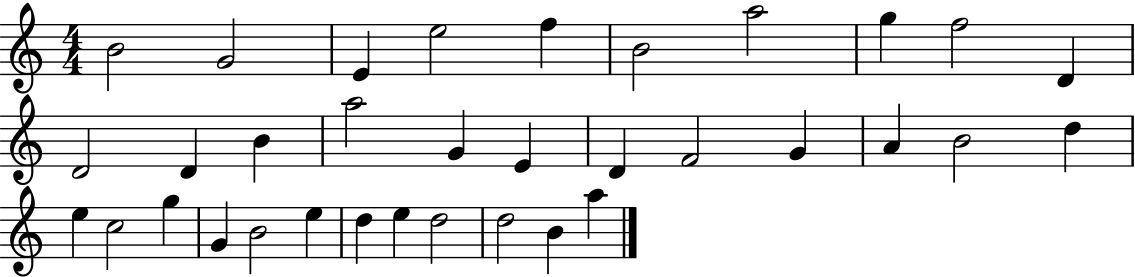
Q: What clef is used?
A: treble